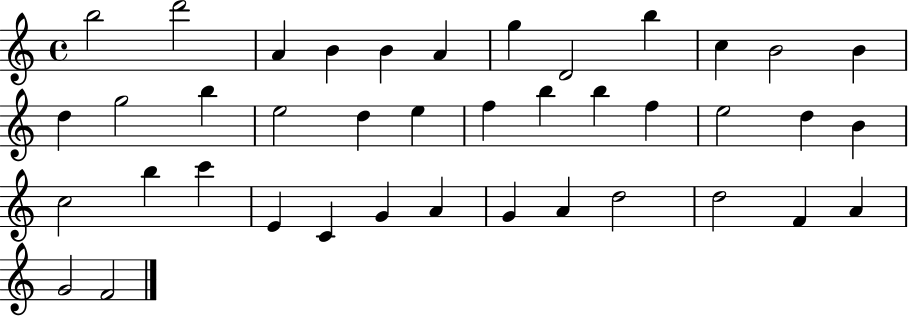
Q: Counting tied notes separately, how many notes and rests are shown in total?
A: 40